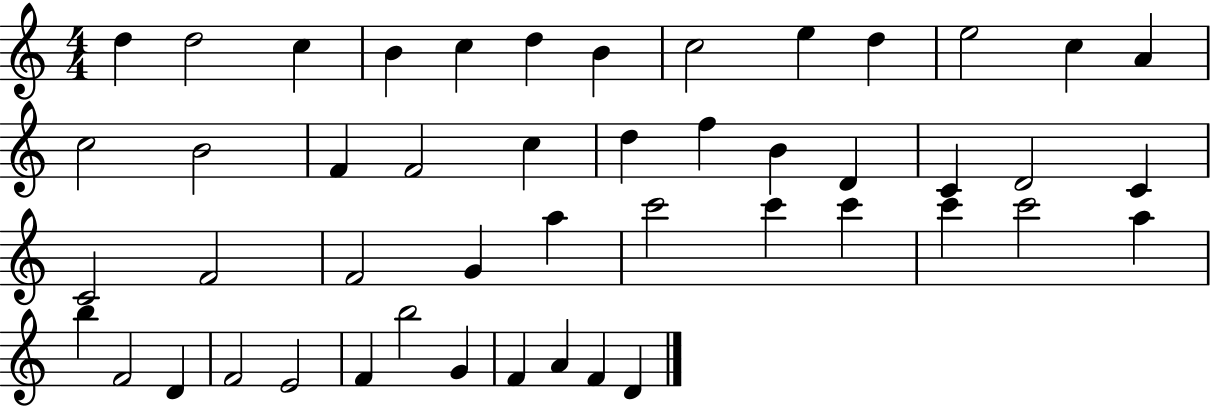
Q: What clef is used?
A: treble